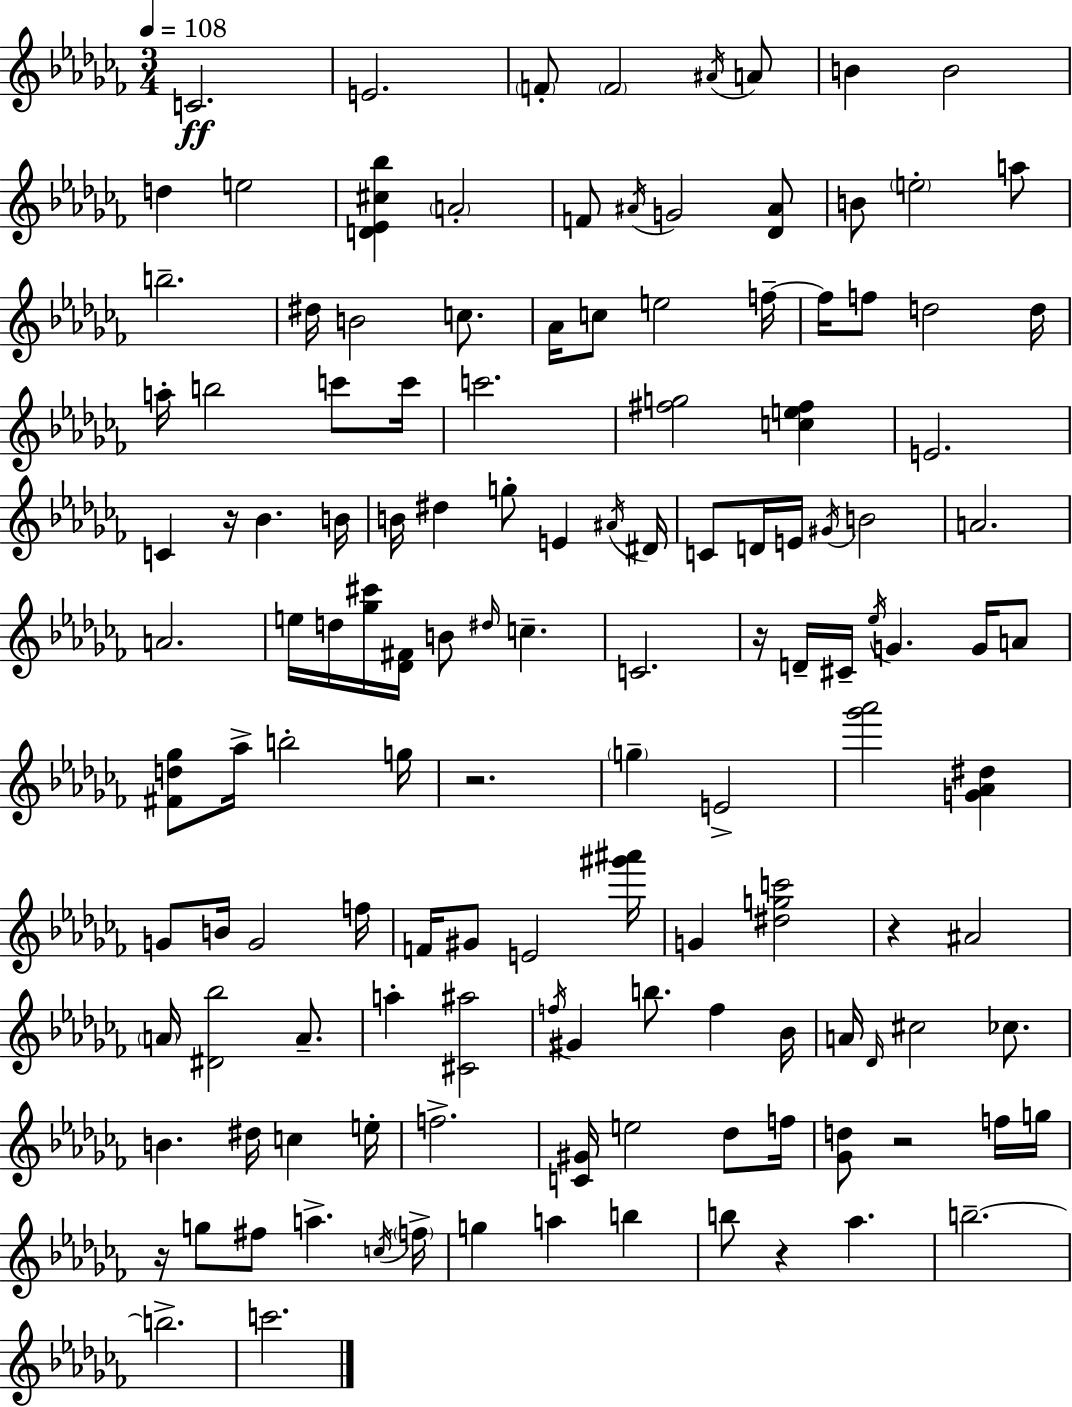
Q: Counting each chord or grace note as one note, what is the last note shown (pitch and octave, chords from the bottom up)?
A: C6